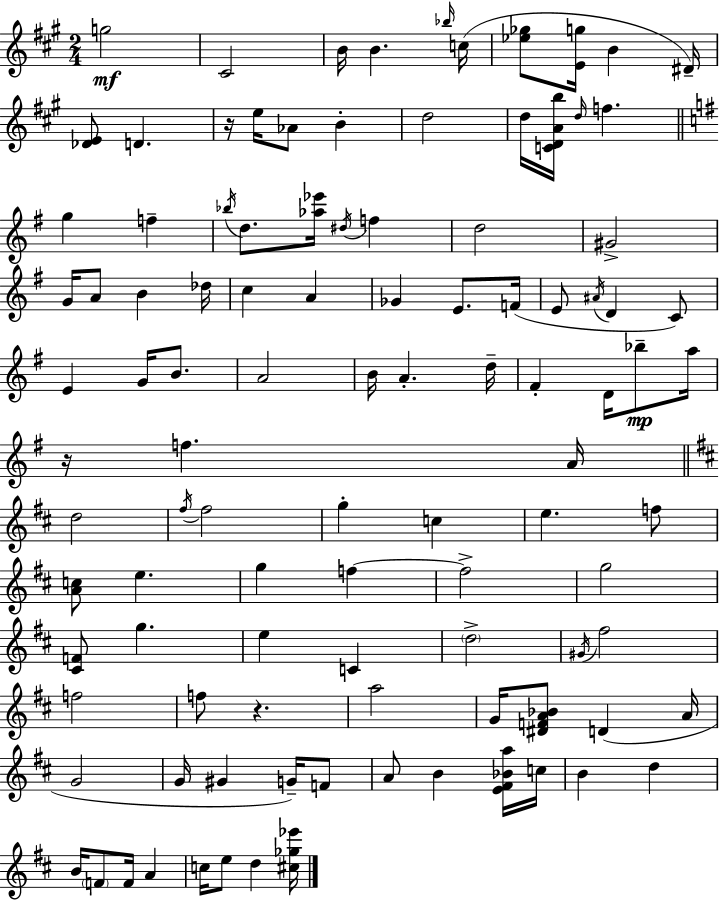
G5/h C#4/h B4/s B4/q. {Bb5/s} C5/s [Eb5,Gb5]/e [E4,G5]/s B4/q D#4/s [Db4,E4]/e D4/q. R/s E5/s Ab4/e B4/q D5/h D5/s [C4,D4,A4,B5]/s {D5/s} F5/q. G5/q F5/q {Bb5/s} D5/e. [Ab5,Eb6]/s {D#5/s} F5/q D5/h G#4/h G4/s A4/e B4/q Db5/s C5/q A4/q Gb4/q E4/e. F4/s E4/e {A#4/s} D4/q C4/e E4/q G4/s B4/e. A4/h B4/s A4/q. D5/s F#4/q D4/s Bb5/e A5/s R/s F5/q. A4/s D5/h {F#5/s} F#5/h G5/q C5/q E5/q. F5/e [A4,C5]/e E5/q. G5/q F5/q F5/h G5/h [C#4,F4]/e G5/q. E5/q C4/q D5/h {G#4/s} F#5/h F5/h F5/e R/q. A5/h G4/s [D#4,F4,A4,Bb4]/e D4/q A4/s G4/h G4/s G#4/q G4/s F4/e A4/e B4/q [E4,F#4,Bb4,A5]/s C5/s B4/q D5/q B4/s F4/e F4/s A4/q C5/s E5/e D5/q [C#5,Gb5,Eb6]/s